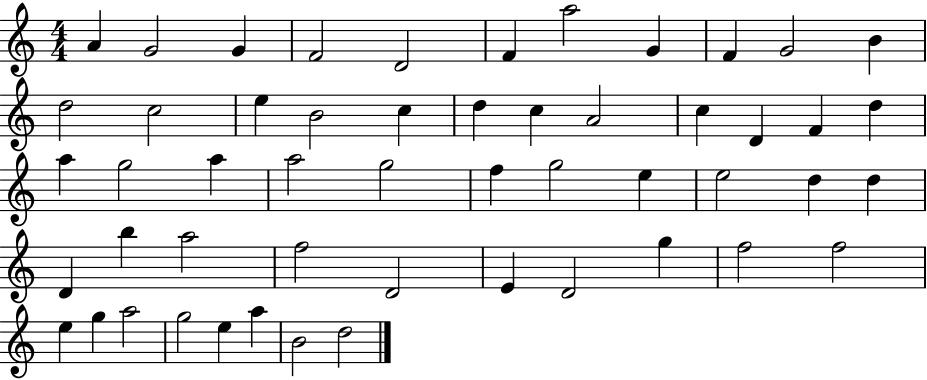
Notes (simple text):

A4/q G4/h G4/q F4/h D4/h F4/q A5/h G4/q F4/q G4/h B4/q D5/h C5/h E5/q B4/h C5/q D5/q C5/q A4/h C5/q D4/q F4/q D5/q A5/q G5/h A5/q A5/h G5/h F5/q G5/h E5/q E5/h D5/q D5/q D4/q B5/q A5/h F5/h D4/h E4/q D4/h G5/q F5/h F5/h E5/q G5/q A5/h G5/h E5/q A5/q B4/h D5/h